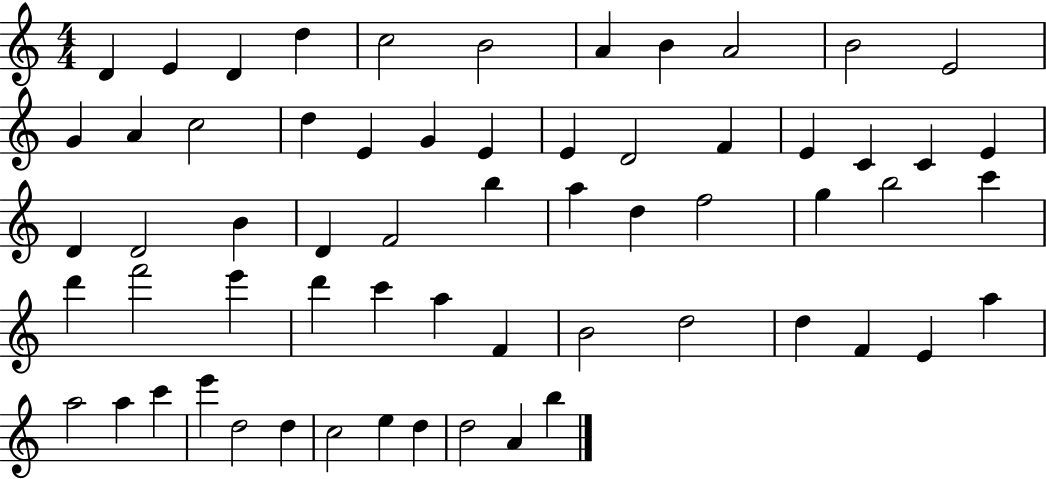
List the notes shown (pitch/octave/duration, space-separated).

D4/q E4/q D4/q D5/q C5/h B4/h A4/q B4/q A4/h B4/h E4/h G4/q A4/q C5/h D5/q E4/q G4/q E4/q E4/q D4/h F4/q E4/q C4/q C4/q E4/q D4/q D4/h B4/q D4/q F4/h B5/q A5/q D5/q F5/h G5/q B5/h C6/q D6/q F6/h E6/q D6/q C6/q A5/q F4/q B4/h D5/h D5/q F4/q E4/q A5/q A5/h A5/q C6/q E6/q D5/h D5/q C5/h E5/q D5/q D5/h A4/q B5/q